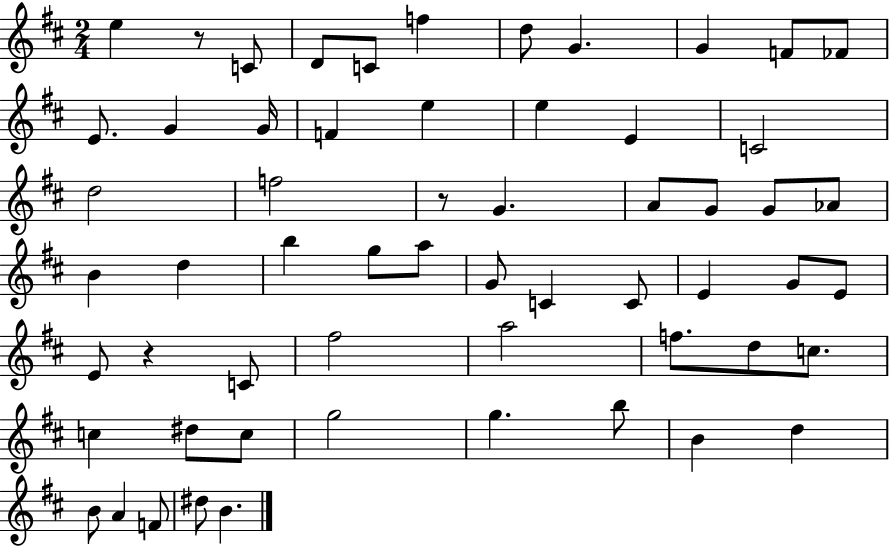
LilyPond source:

{
  \clef treble
  \numericTimeSignature
  \time 2/4
  \key d \major
  e''4 r8 c'8 | d'8 c'8 f''4 | d''8 g'4. | g'4 f'8 fes'8 | \break e'8. g'4 g'16 | f'4 e''4 | e''4 e'4 | c'2 | \break d''2 | f''2 | r8 g'4. | a'8 g'8 g'8 aes'8 | \break b'4 d''4 | b''4 g''8 a''8 | g'8 c'4 c'8 | e'4 g'8 e'8 | \break e'8 r4 c'8 | fis''2 | a''2 | f''8. d''8 c''8. | \break c''4 dis''8 c''8 | g''2 | g''4. b''8 | b'4 d''4 | \break b'8 a'4 f'8 | dis''8 b'4. | \bar "|."
}